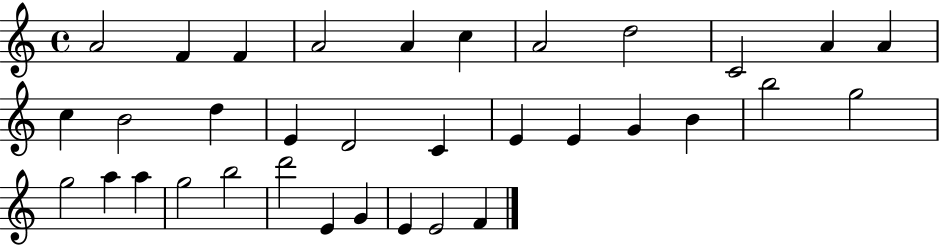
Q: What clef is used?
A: treble